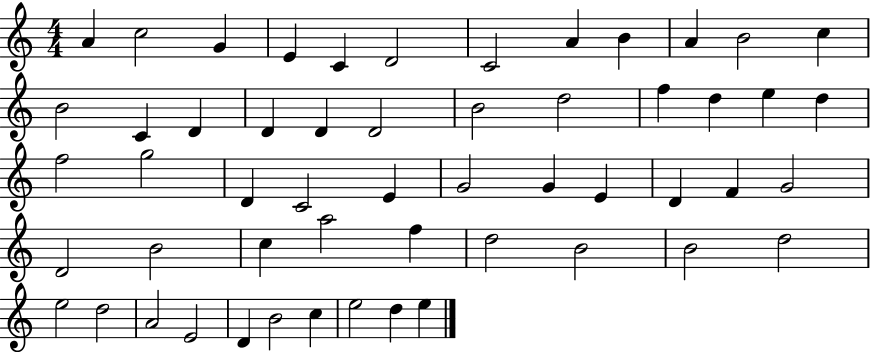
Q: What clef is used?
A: treble